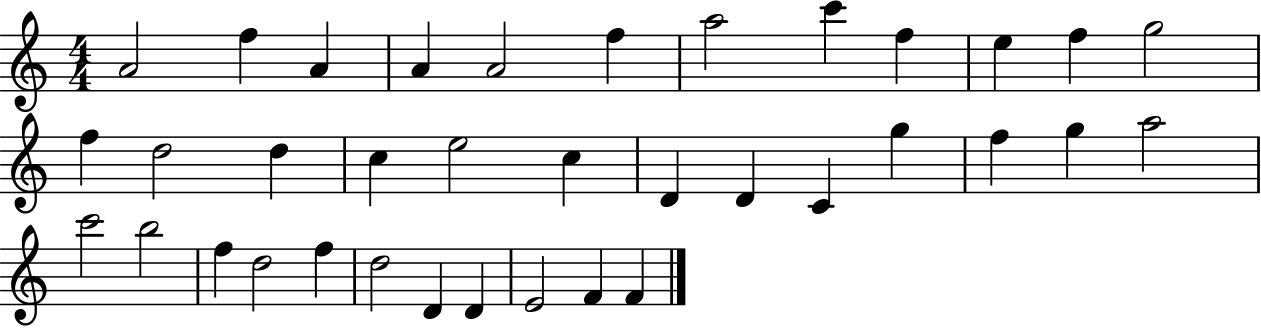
A4/h F5/q A4/q A4/q A4/h F5/q A5/h C6/q F5/q E5/q F5/q G5/h F5/q D5/h D5/q C5/q E5/h C5/q D4/q D4/q C4/q G5/q F5/q G5/q A5/h C6/h B5/h F5/q D5/h F5/q D5/h D4/q D4/q E4/h F4/q F4/q